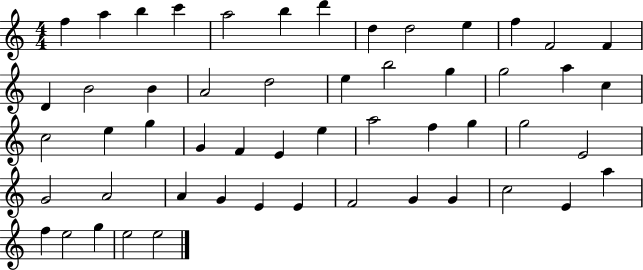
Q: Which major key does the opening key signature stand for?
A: C major